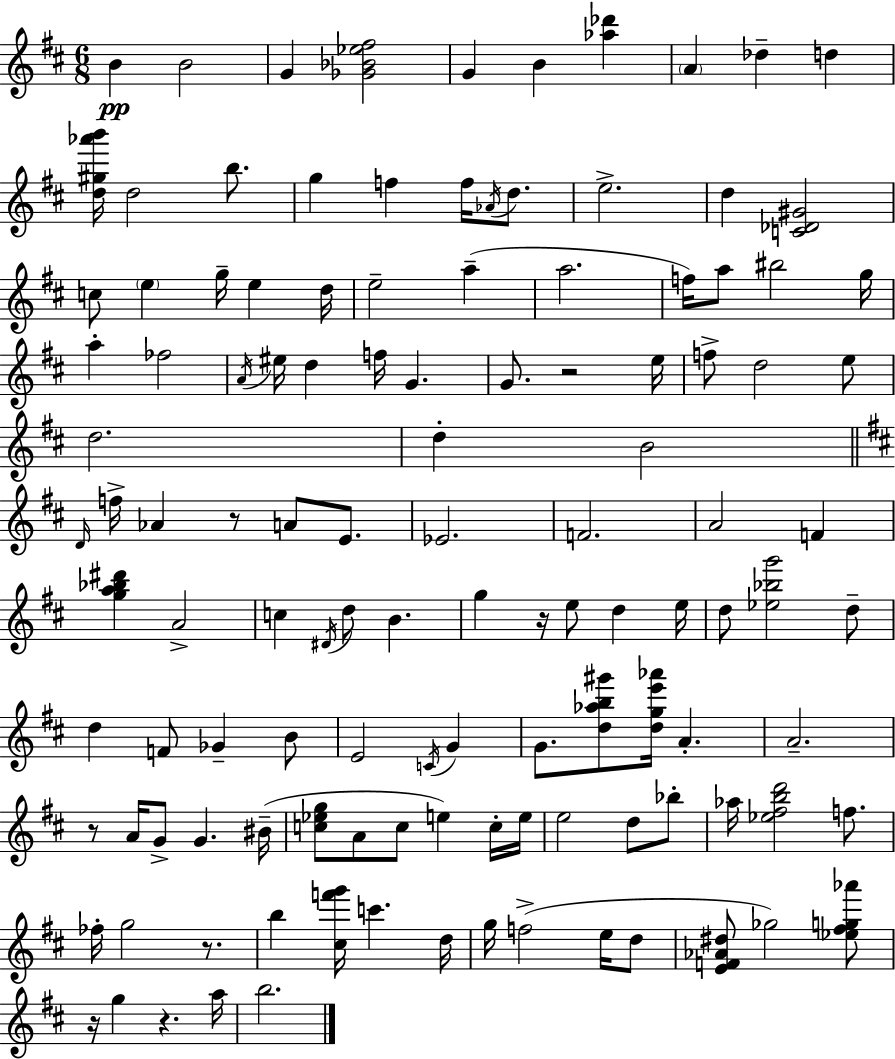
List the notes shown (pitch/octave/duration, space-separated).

B4/q B4/h G4/q [Gb4,Bb4,Eb5,F#5]/h G4/q B4/q [Ab5,Db6]/q A4/q Db5/q D5/q [D5,G#5,Ab6,B6]/s D5/h B5/e. G5/q F5/q F5/s {Ab4/s} D5/e. E5/h. D5/q [C4,Db4,G#4]/h C5/e E5/q G5/s E5/q D5/s E5/h A5/q A5/h. F5/s A5/e B#5/h G5/s A5/q Fb5/h {A4/s} E#5/s D5/q F5/s G4/q. G4/e. R/h E5/s F5/e D5/h E5/e D5/h. D5/q B4/h {D4/s} F5/s Ab4/q R/e A4/e E4/e. Eb4/h. F4/h. A4/h F4/q [G5,A5,Bb5,D#6]/q A4/h C5/q {D#4/s} D5/e B4/q. G5/q R/s E5/e D5/q E5/s D5/e [Eb5,Bb5,G6]/h D5/e D5/q F4/e Gb4/q B4/e E4/h {C4/s} G4/q G4/e. [D5,Ab5,B5,G#6]/e [D5,G5,E6,Ab6]/s A4/q. A4/h. R/e A4/s G4/e G4/q. B#4/s [C5,Eb5,G5]/e A4/e C5/e E5/q C5/s E5/s E5/h D5/e Bb5/e Ab5/s [Eb5,F#5,B5,D6]/h F5/e. Fb5/s G5/h R/e. B5/q [C#5,F6,G6]/s C6/q. D5/s G5/s F5/h E5/s D5/e [E4,F4,Ab4,D#5]/e Gb5/h [Eb5,F#5,G5,Ab6]/e R/s G5/q R/q. A5/s B5/h.